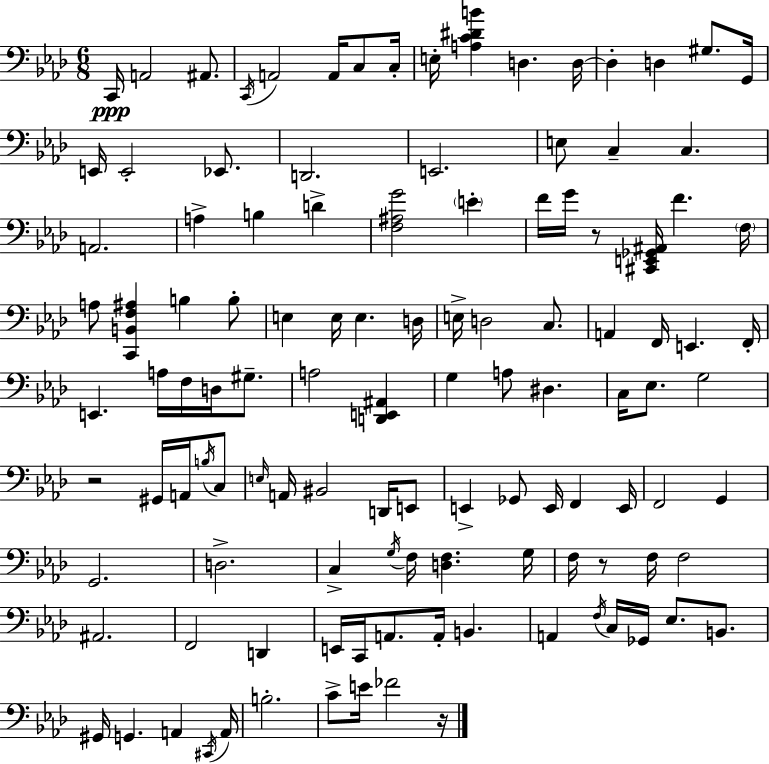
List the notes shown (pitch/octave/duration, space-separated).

C2/s A2/h A#2/e. {C2/s} A2/h A2/s C3/e C3/s E3/s [A3,C4,D#4,B4]/q D3/q. D3/s D3/q D3/q G#3/e. G2/s E2/s E2/h Eb2/e. D2/h. E2/h. E3/e C3/q C3/q. A2/h. A3/q B3/q D4/q [F3,A#3,G4]/h E4/q F4/s G4/s R/e [C#2,E2,Gb2,A#2]/s F4/q. F3/s A3/e [C2,B2,F3,A#3]/q B3/q B3/e E3/q E3/s E3/q. D3/s E3/s D3/h C3/e. A2/q F2/s E2/q. F2/s E2/q. A3/s F3/s D3/s G#3/e. A3/h [D2,E2,A#2]/q G3/q A3/e D#3/q. C3/s Eb3/e. G3/h R/h G#2/s A2/s {B3/s} C3/e {E3/s} A2/s B#2/h D2/s E2/e E2/q Gb2/e E2/s F2/q E2/s F2/h G2/q G2/h. D3/h. C3/q {G3/s} F3/s [D3,F3]/q. G3/s F3/s R/e F3/s F3/h A#2/h. F2/h D2/q E2/s C2/s A2/e. A2/s B2/q. A2/q {F3/s} C3/s Gb2/s Eb3/e. B2/e. G#2/s G2/q. A2/q {C#2/s} A2/s B3/h. C4/e E4/s Fb4/h R/s